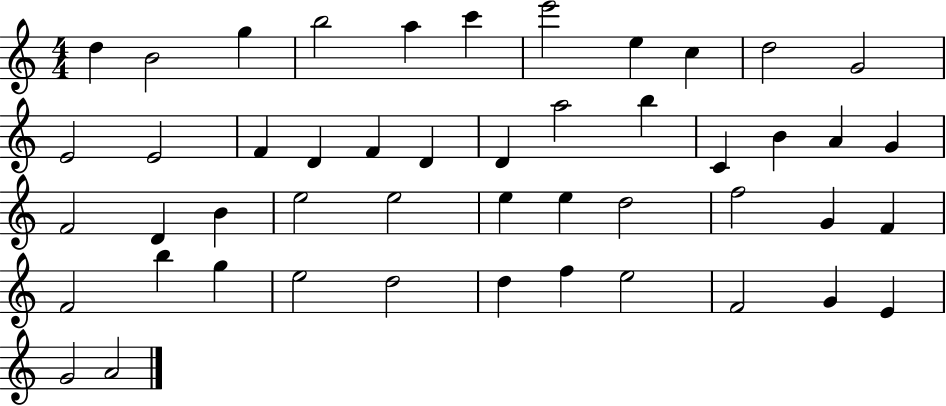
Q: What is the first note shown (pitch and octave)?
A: D5